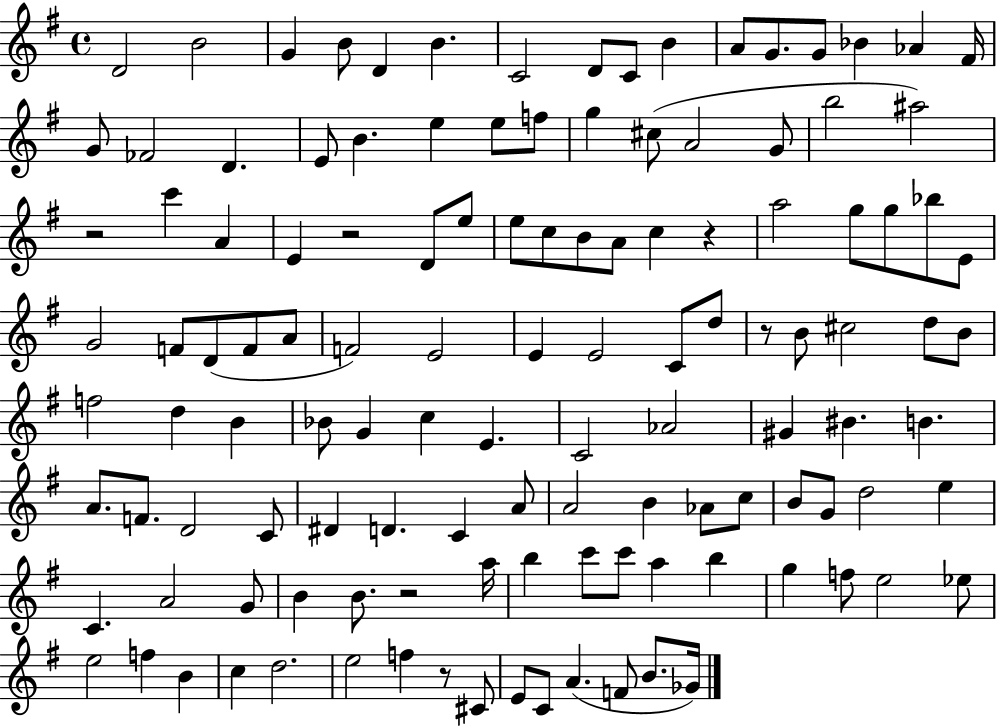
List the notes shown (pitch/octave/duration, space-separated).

D4/h B4/h G4/q B4/e D4/q B4/q. C4/h D4/e C4/e B4/q A4/e G4/e. G4/e Bb4/q Ab4/q F#4/s G4/e Fb4/h D4/q. E4/e B4/q. E5/q E5/e F5/e G5/q C#5/e A4/h G4/e B5/h A#5/h R/h C6/q A4/q E4/q R/h D4/e E5/e E5/e C5/e B4/e A4/e C5/q R/q A5/h G5/e G5/e Bb5/e E4/e G4/h F4/e D4/e F4/e A4/e F4/h E4/h E4/q E4/h C4/e D5/e R/e B4/e C#5/h D5/e B4/e F5/h D5/q B4/q Bb4/e G4/q C5/q E4/q. C4/h Ab4/h G#4/q B#4/q. B4/q. A4/e. F4/e. D4/h C4/e D#4/q D4/q. C4/q A4/e A4/h B4/q Ab4/e C5/e B4/e G4/e D5/h E5/q C4/q. A4/h G4/e B4/q B4/e. R/h A5/s B5/q C6/e C6/e A5/q B5/q G5/q F5/e E5/h Eb5/e E5/h F5/q B4/q C5/q D5/h. E5/h F5/q R/e C#4/e E4/e C4/e A4/q. F4/e B4/e. Gb4/s